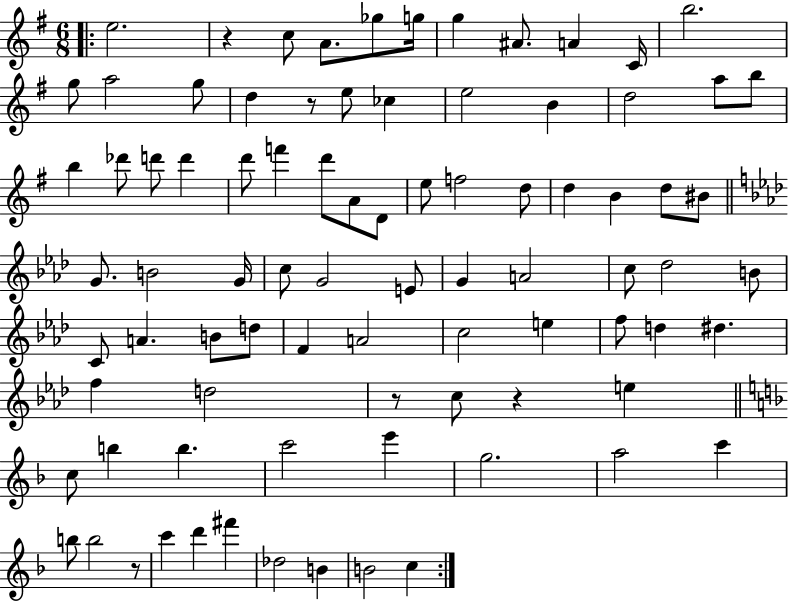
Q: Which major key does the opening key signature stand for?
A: G major